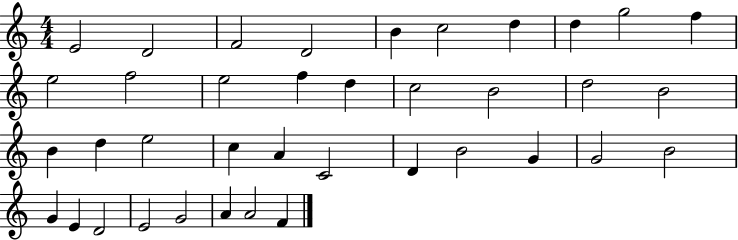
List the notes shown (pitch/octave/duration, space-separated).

E4/h D4/h F4/h D4/h B4/q C5/h D5/q D5/q G5/h F5/q E5/h F5/h E5/h F5/q D5/q C5/h B4/h D5/h B4/h B4/q D5/q E5/h C5/q A4/q C4/h D4/q B4/h G4/q G4/h B4/h G4/q E4/q D4/h E4/h G4/h A4/q A4/h F4/q